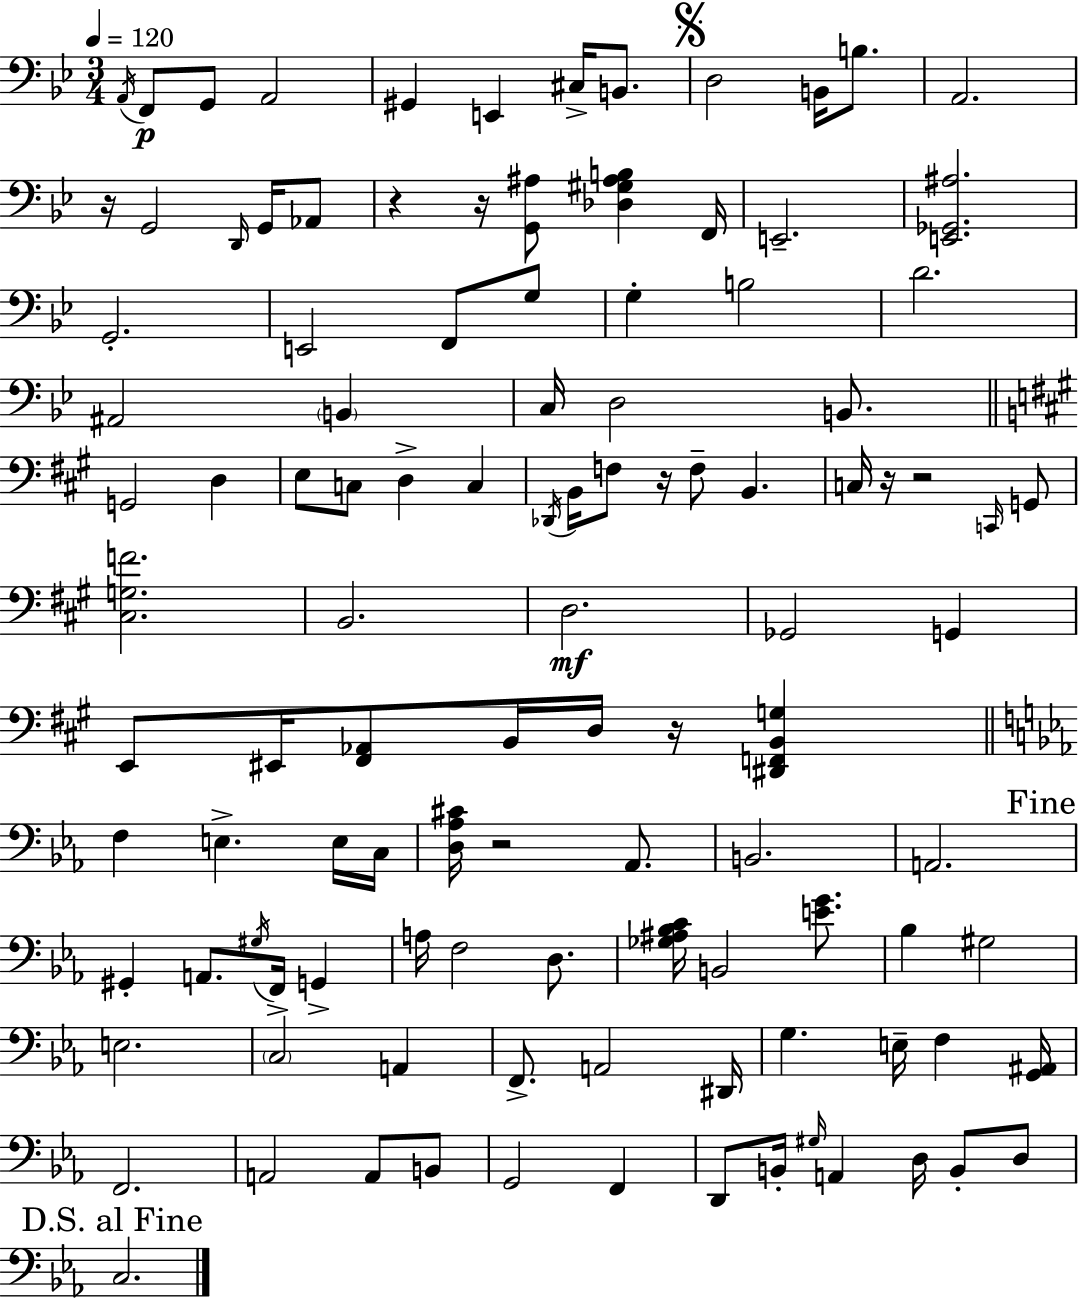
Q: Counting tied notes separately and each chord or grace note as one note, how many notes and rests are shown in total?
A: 111